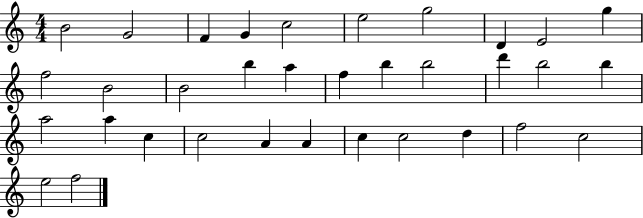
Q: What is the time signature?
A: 4/4